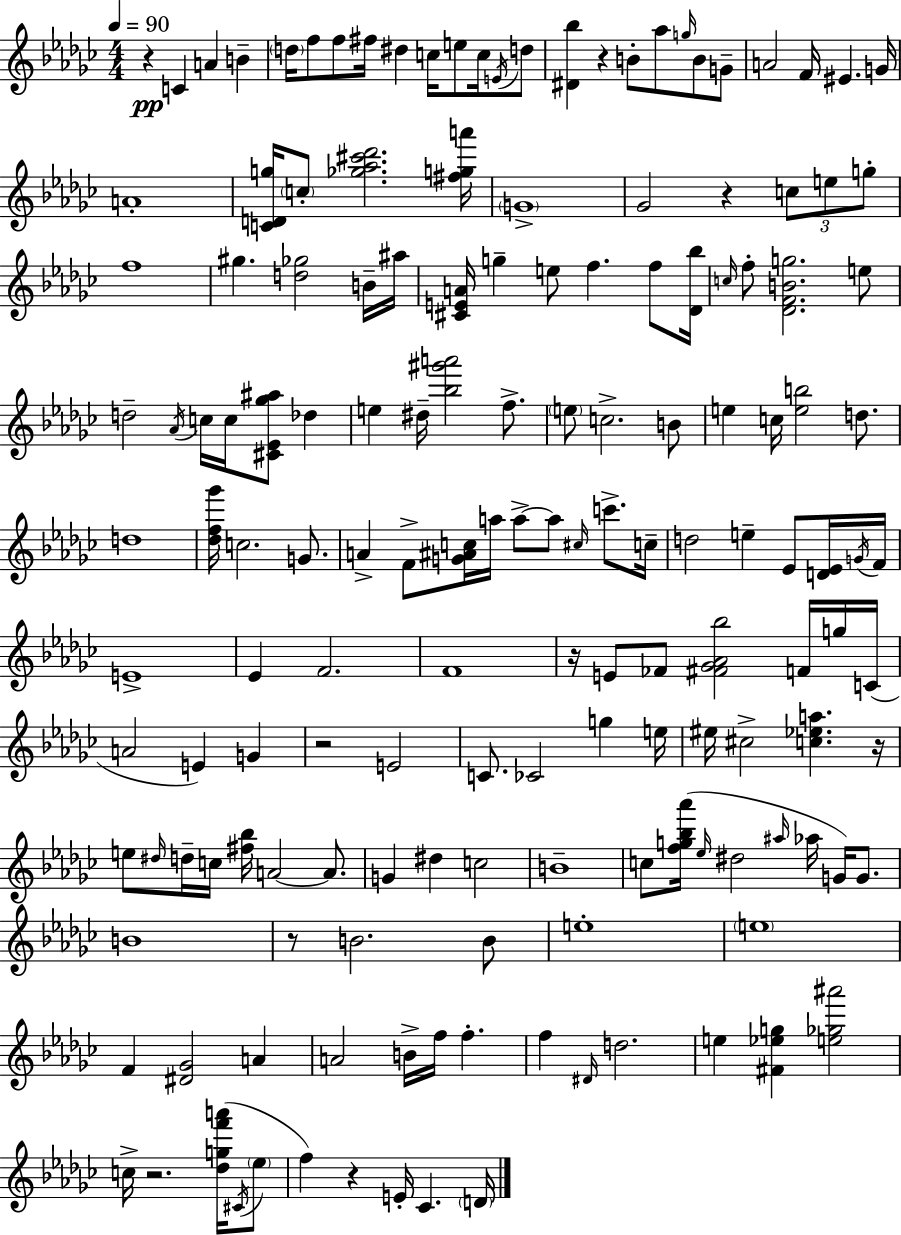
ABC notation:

X:1
T:
M:4/4
L:1/8
Q:1/4=90
K:Ebm
!pp!z2 =C2 =A2 !tenuto!=B2 | =d/2 f f ^f/2 ^d2 =c/2 =e =c/2 {/=E/2} =d | [^Db]2 z2 .=B a {=g/2} =B !tenuto!=G | =A4 F/2 ^E3 =G/2 |
.=A8 | [=C=D=g]/2 .=c [_ga^c'_d']6 [^f=g=a']/2 | !accent!=G8 | G4 z2 (3=c =e .=g |
f8 | ^g3 [=d_g]4 !tenuto!=B/2 ^a/2 | [^C=E=A]/2 !tenuto!=g2 =e f3 f [Db]/2 | {=c/2} .f [DF=B=g]6 =e |
!tenuto!=d4 {/A/2} =c/2 =c/2 [^CEg^a] _d2 | =e2 !tenuto!^d/2 [b^g'=a']4 !accent!f3/2 | =e !accent!=c6 =B | =e2 =c/2 [=e=b]4 =d3/2 |
=d8 | [dfg']/2 =c6 =G3/2 | !accent!=A2 !accent!F [=G^A=c]/2 =a/2 !accent!=a- =a {^c/2} !accent!=c'3/2 !tenuto!=c/2 | =d4 !tenuto!=e2 _E [=D_E]/2 {/=G/2} F/2 |
!accent!=E8 | E2 F6 | F8 | z/2 =E _F [^FGAb]4 =F/2 =g/2 (=C/2 |
=A4 =E2) =G2 | z4 =E4 | =C3/2 _C4 =g2 =e/2 | ^e/2 !accent!^c4 [=c_e=a]3 z/2 |
=e {^d/2} !tenuto!=d/2 =c/2 [^fb]/2 =A4- =A3/2 | =G2 ^d2 =c4 | !tenuto!=B8 | =c ([f=gba']/2 {e/2} ^d4 {^a/2} _a/2 =G/2) =G3/2 |
=B8 | z =B6 =B | .=e8 | =e8 |
F2 [^DG]4 =A2 | =A4 !accent!=B/2 f/2 .f3 | f2 {^D/2} =d6 | =e2 [^F_e=g]2 [=e_g^a']4 |
!accent!=c/2 z6 ([d=gf'=a']/2 {/^C/2} e | f2) z2 .=E/2 C3 =D/2 |]